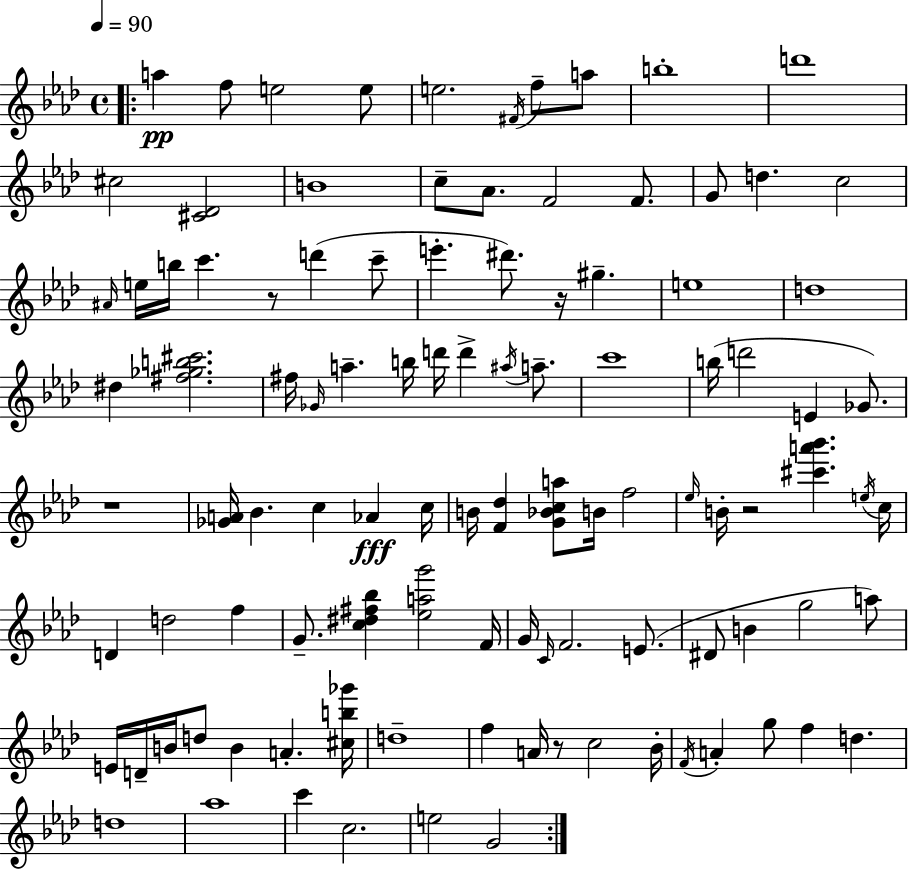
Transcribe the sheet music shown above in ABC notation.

X:1
T:
M:C
L:1/8
Q:1/4=90
K:Ab
|: !pp!=a2 f =e4 =e | =e6 {/^F/2} !tenuto!=f =a | .=b8 | =d'8 |
^c4 [^CD]4 | =B8 | !tenuto!c A3/2 F4 F3/2 | G =d3 c4 |
{^A/2} =e/2 =b/2 c'3 z (=d'2 !tenuto!c' | .=e'3 ^d'3/2) z/2 !tenuto!^g3 | =e8 | =d8 |
^d2 [^f_g=b^c']6 | ^f/2 {_G/2} !tenuto!=a3 =b/2 =d'/2 !accent!=d'2 {/^a/2} !tenuto!=a3/2 | c'8 | (=b/2 =d'4 =E2 _G3/2) |
z8 | [_G=A]/2 B3 c2 !fff!_A2 c/2 | =B/2 [Fd]2 [G_Bc=a] =B/2 f4 | {e/2} .=B/2 z4 [^c'=a'_b']3 {/=e/2} =c/2 |
=D2 =d4 f2 | !tenuto!G3/2 [c^d^fb]2 [e=ag']4 =F/2 | G/2 {C/2} F6 (=E3/2 | ^D =B2 g4 =a) |
=E/2 !tenuto!=D/2 =B/2 =d =B2 .=A3 [^c=b_g']/2 | !tenuto!=d8 | f2 =A/2 z c4 .B/2 | {/F/2} .=A2 g f2 =d3 |
=d8 | a8 | c'2 c6 | =e4 G4 :|